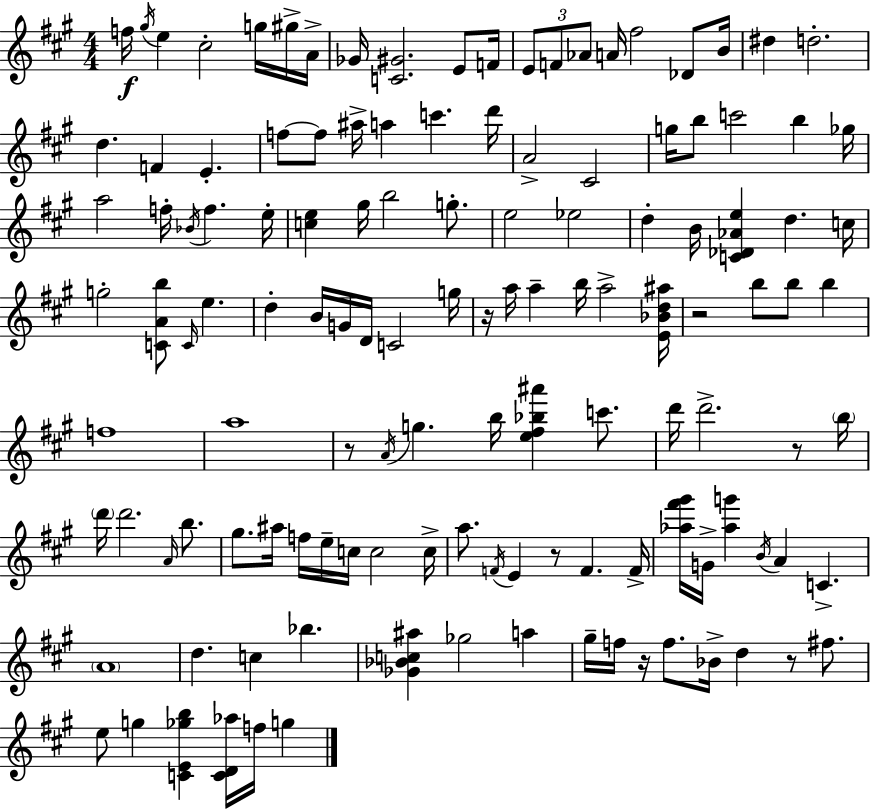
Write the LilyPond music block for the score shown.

{
  \clef treble
  \numericTimeSignature
  \time 4/4
  \key a \major
  f''16\f \acciaccatura { gis''16 } e''4 cis''2-. g''16 gis''16-> a'16-> | ges'16 <c' gis'>2. e'8 f'16 | \tuplet 3/2 { e'8 f'8 aes'8 } a'16 fis''2 des'8 b'16 | dis''4 d''2.-. | \break d''4. f'4 e'4.-. | f''8~ f''8 ais''16-> a''4 c'''4. d'''16 | a'2-> cis'2 | g''16 b''8 c'''2 b''4 ges''16 | \break a''2 f''16-. \acciaccatura { bes'16 } f''4. e''16-. | <c'' e''>4 gis''16 b''2 g''8.-. | e''2 ees''2 | d''4-. b'16 <c' des' aes' e''>4 d''4. c''16 | \break g''2-. <c' a' b''>8 \grace { c'16 } e''4. | d''4-. b'16 g'16 d'16 c'2 g''16 | r16 a''16 a''4-- b''16 a''2-> <e' bes' d'' ais''>16 | r2 b''8 b''8 b''4 | \break f''1 | a''1 | r8 \acciaccatura { a'16 } g''4. b''16 <e'' fis'' bes'' ais'''>4 c'''8. | d'''16 d'''2.-> r8 \parenthesize b''16 | \break \parenthesize d'''16 d'''2. \grace { a'16 } b''8. | gis''8. ais''16 f''16 e''16-- c''16 c''2 c''16-> | a''8. \acciaccatura { f'16 } e'4 r8 f'4. f'16-> | <aes'' fis''' gis'''>16 g'16-> <aes'' g'''>4 \acciaccatura { b'16 } a'4 c'4.-> | \break \parenthesize a'1 | d''4. c''4 bes''4. | <ges' bes' c'' ais''>4 ges''2 a''4 | gis''16-- f''16 r16 f''8. bes'16-> d''4 r8 fis''8. | \break e''8 g''4 <c' e' ges'' b''>4 <c' d' aes''>16 f''16 g''4 | \bar "|."
}